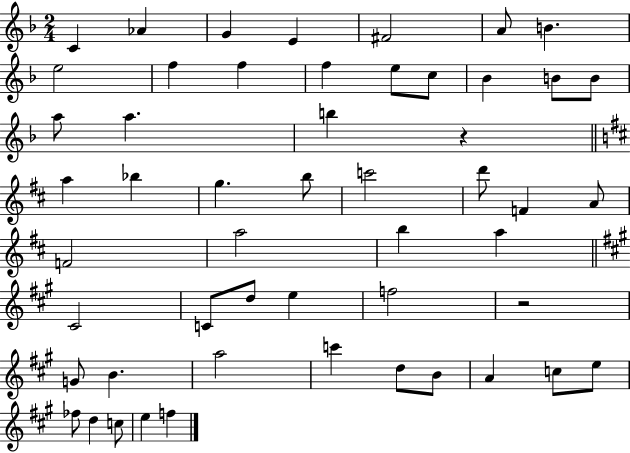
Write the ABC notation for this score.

X:1
T:
M:2/4
L:1/8
K:F
C2 _A2 | G2 E2 | ^F4 | A =B3 |
e4 | f2 f2 | f2 e c | B2 =B =B |
a a3 | =b2 z2 ||
K:Bm
a2 _b2 | g3 b | =c'4 | d' =F2 A |
=F4 | a4 | b2 a2 ||
K:A
C4 | =C d e2 | =f4 | z4 |
=G B3 | a4 | =c'2 d B | A2 =c e |
_f d2 =c | e2 =f2 |]